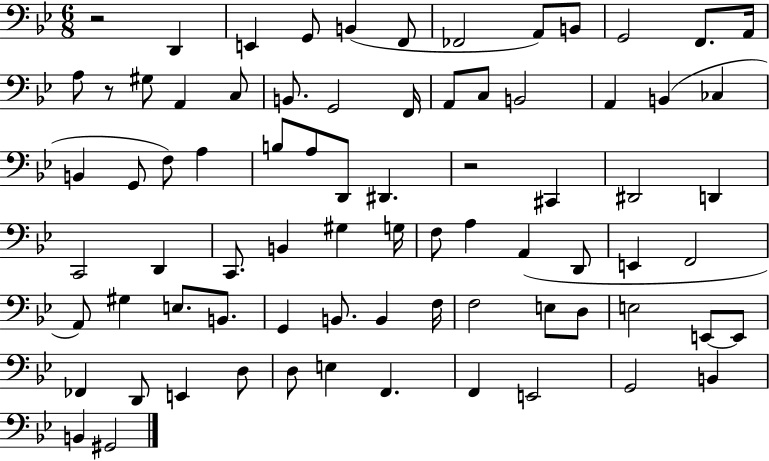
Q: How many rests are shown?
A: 3